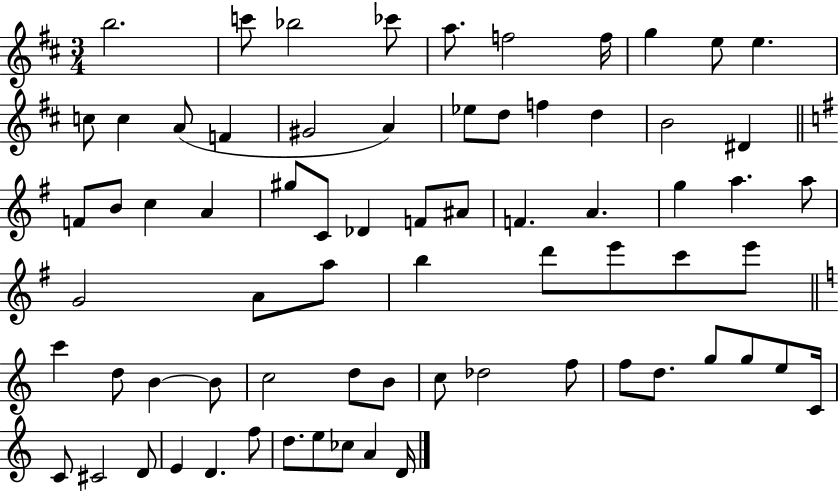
B5/h. C6/e Bb5/h Cb6/e A5/e. F5/h F5/s G5/q E5/e E5/q. C5/e C5/q A4/e F4/q G#4/h A4/q Eb5/e D5/e F5/q D5/q B4/h D#4/q F4/e B4/e C5/q A4/q G#5/e C4/e Db4/q F4/e A#4/e F4/q. A4/q. G5/q A5/q. A5/e G4/h A4/e A5/e B5/q D6/e E6/e C6/e E6/e C6/q D5/e B4/q B4/e C5/h D5/e B4/e C5/e Db5/h F5/e F5/e D5/e. G5/e G5/e E5/e C4/s C4/e C#4/h D4/e E4/q D4/q. F5/e D5/e. E5/e Cb5/e A4/q D4/s